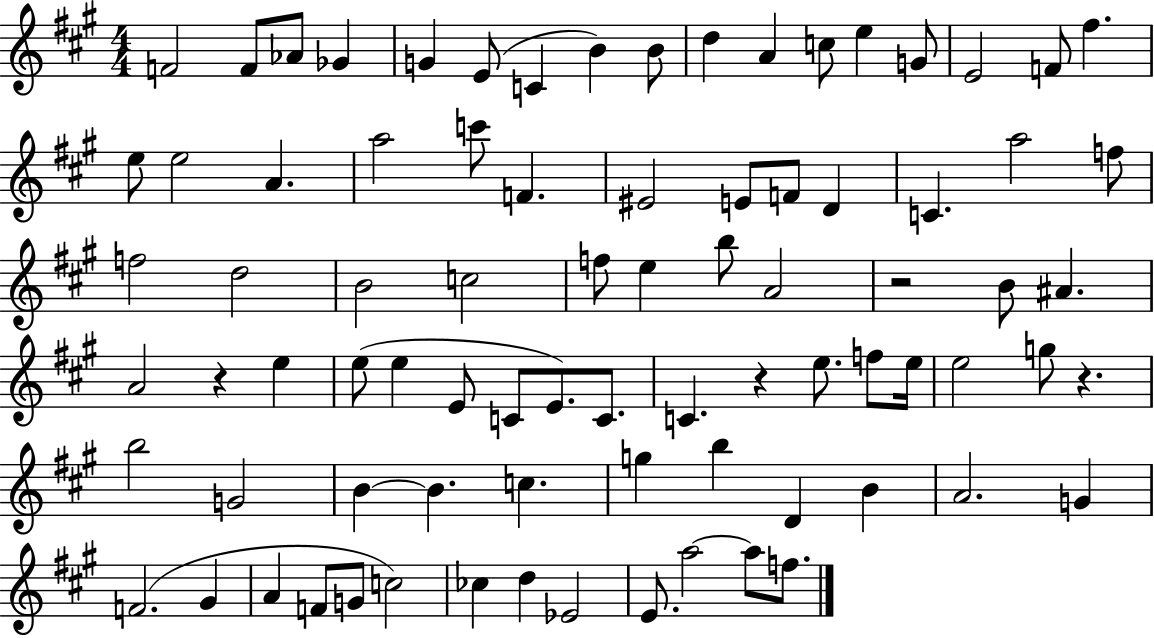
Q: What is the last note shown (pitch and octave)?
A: F5